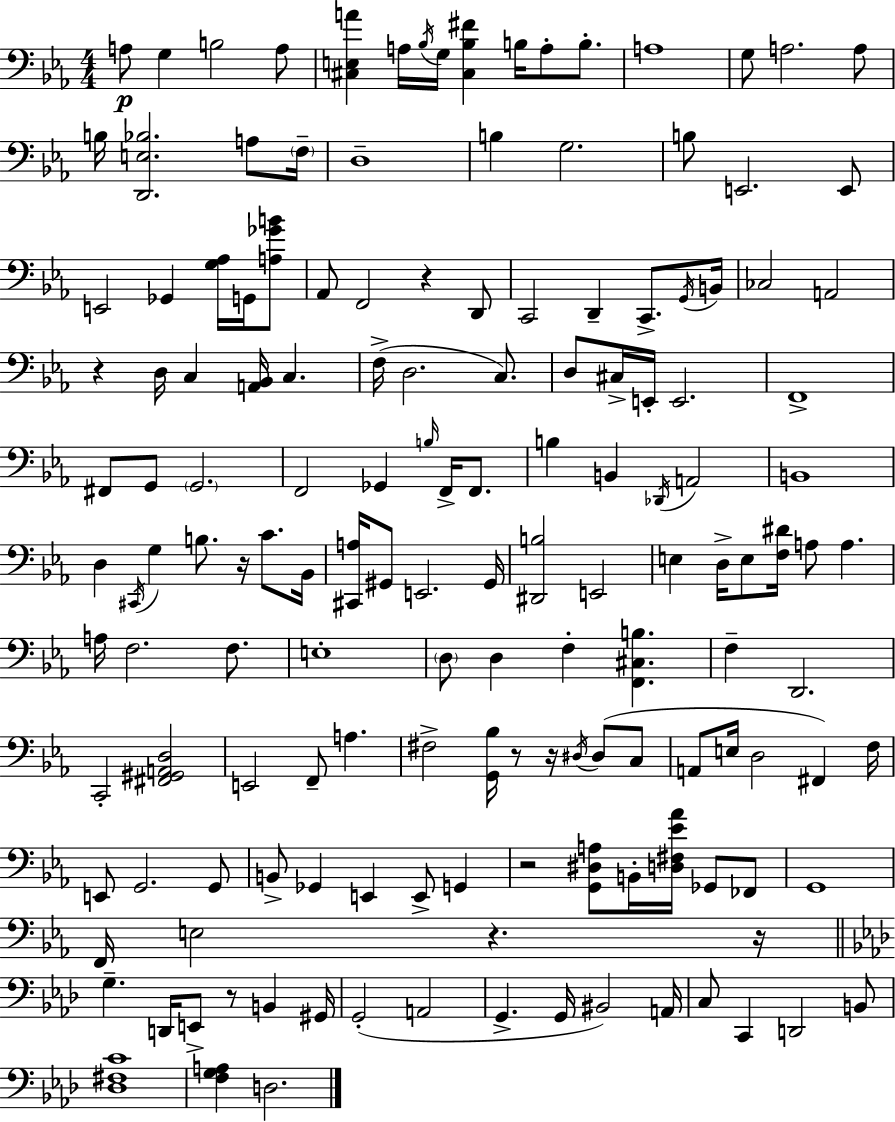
X:1
T:
M:4/4
L:1/8
K:Cm clef=bass
!p!=A, G,2 =B,4 =A, | [^C,=E,=A]2 =A,/2 {/B,/2} G,/2 [^C,B,^F]2 =B,/2 .=A, .=B,3/2 | =A,8 | G, =A,6 =A, |
=B,/2 [D,,=E,_B,]6 =A, !tenuto!F,/2 | !tenuto!D,8 | =B,2 G,6 | =B, =E,,6 =E,, |
=E,,4 _G,,2 [=G,A,]/2 =G,,/2 [=A,_G=B] | A,, F,,4 z2 D,, | C,,4 !tenuto!D,,2 !accent!C,,3/2 {/G,,/2} =B,,/2 | _C,4 =A,,4 |
z2 D,/2 C,2 [=A,,B,,]/2 C,3 | (!accent!F,/2 D,6 C,3/2) | D, !accent!^C,/2 .=E,,/2 =E,,6 | !accent!F,,8 |
^F,, G,, G,,6 | F,,4 _G,,2 {=B,/2} !accent!F,,/2 F,,3/2 | =B,2 =B,,2 {/_D,,/2} =A,,4 | =B,,8 |
D,2 {/^C,,/2} G,2 =B,3/2 z/2 =C3/2 _B,,/2 | [^C,,=A,]/2 ^G,, =E,,6 ^G,,/2 | [^D,,=B,]4 =E,,4 | =E,2 !accent!D,/2 =E, [F,^D]/2 =A, =A,3 |
=A,/2 F,6 F,3/2 | .=E,8 | D, D,2 .F,2 [F,,^C,=B,]3 | !tenuto!F,2 D,,6 |
.C,,4 [^F,,^G,,=A,,D,]4 | =E,,4 !tenuto!F,, =A,3 | !accent!^F,4 [G,,B,]/2 z z/2 {/^D,/2} (^D, C, | =A,, =E,/2 D,4 ^F,,2) =F,/2 |
=E,, G,,6 G,, | !accent!=B,, _G,,2 =E,,2 !accent!=E,, =G,,2 | z4 [G,,^D,=A,] .=B,,/2 [=D,^F,E_A]/2 _G,, _F,, | G,,8 |
F,,/2 =E,4 z3 z/2 ||
K:Ab clef=bass
!tenuto!G,3 =D,,/2 !accent!=E,, z =B,,2 ^G,,/2 | (.G,,4 =A,,4 | !accent!G,,3 G,,/2 ^B,,4) =A,,/2 | C, C,,2 =D,,4 =B,, |
[D,^F,C]8 | [F,G,=A,]2 =D,6 |]